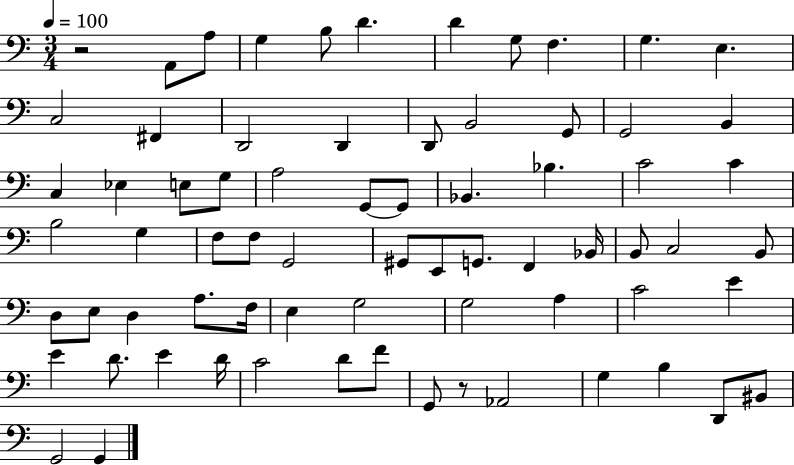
R/h A2/e A3/e G3/q B3/e D4/q. D4/q G3/e F3/q. G3/q. E3/q. C3/h F#2/q D2/h D2/q D2/e B2/h G2/e G2/h B2/q C3/q Eb3/q E3/e G3/e A3/h G2/e G2/e Bb2/q. Bb3/q. C4/h C4/q B3/h G3/q F3/e F3/e G2/h G#2/e E2/e G2/e. F2/q Bb2/s B2/e C3/h B2/e D3/e E3/e D3/q A3/e. F3/s E3/q G3/h G3/h A3/q C4/h E4/q E4/q D4/e. E4/q D4/s C4/h D4/e F4/e G2/e R/e Ab2/h G3/q B3/q D2/e B#2/e G2/h G2/q